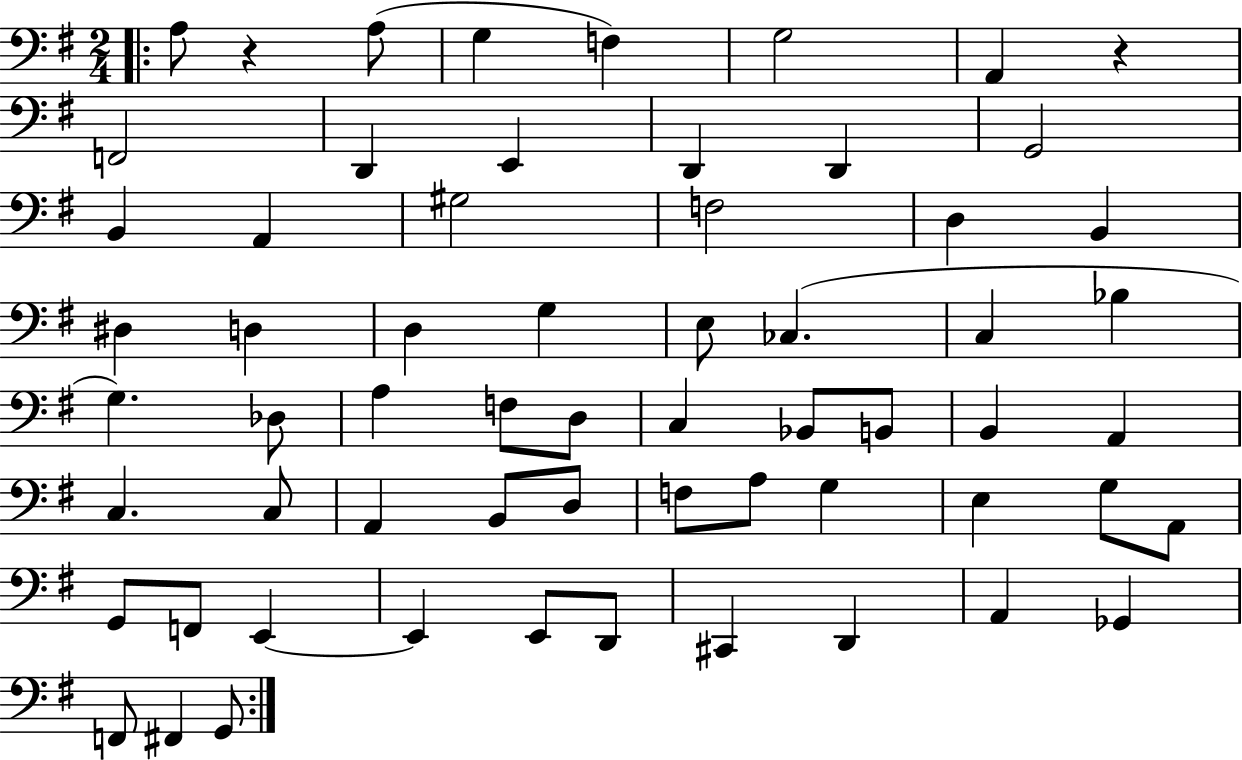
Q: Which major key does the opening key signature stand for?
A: G major